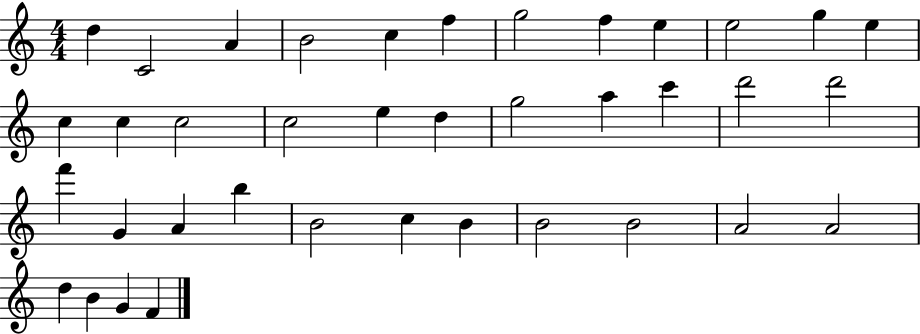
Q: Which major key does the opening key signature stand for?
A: C major